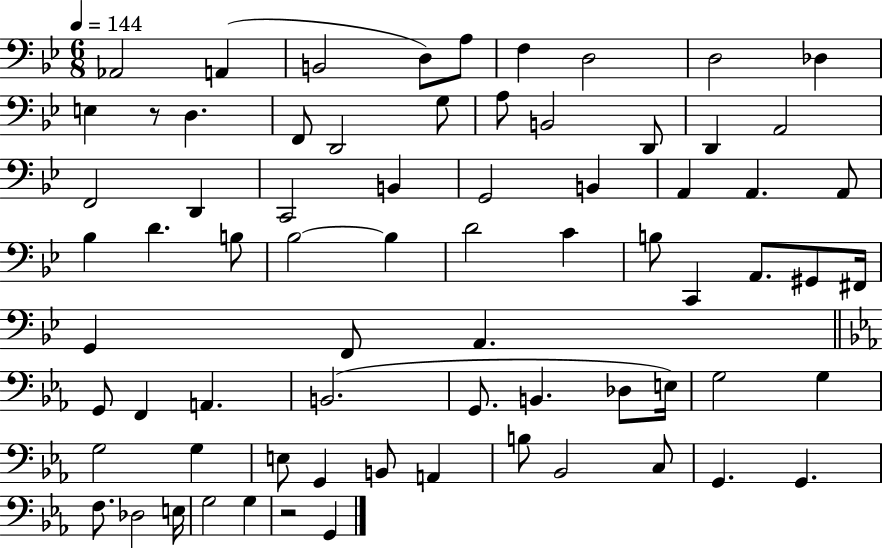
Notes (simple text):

Ab2/h A2/q B2/h D3/e A3/e F3/q D3/h D3/h Db3/q E3/q R/e D3/q. F2/e D2/h G3/e A3/e B2/h D2/e D2/q A2/h F2/h D2/q C2/h B2/q G2/h B2/q A2/q A2/q. A2/e Bb3/q D4/q. B3/e Bb3/h Bb3/q D4/h C4/q B3/e C2/q A2/e. G#2/e F#2/s G2/q F2/e A2/q. G2/e F2/q A2/q. B2/h. G2/e. B2/q. Db3/e E3/s G3/h G3/q G3/h G3/q E3/e G2/q B2/e A2/q B3/e Bb2/h C3/e G2/q. G2/q. F3/e. Db3/h E3/s G3/h G3/q R/h G2/q